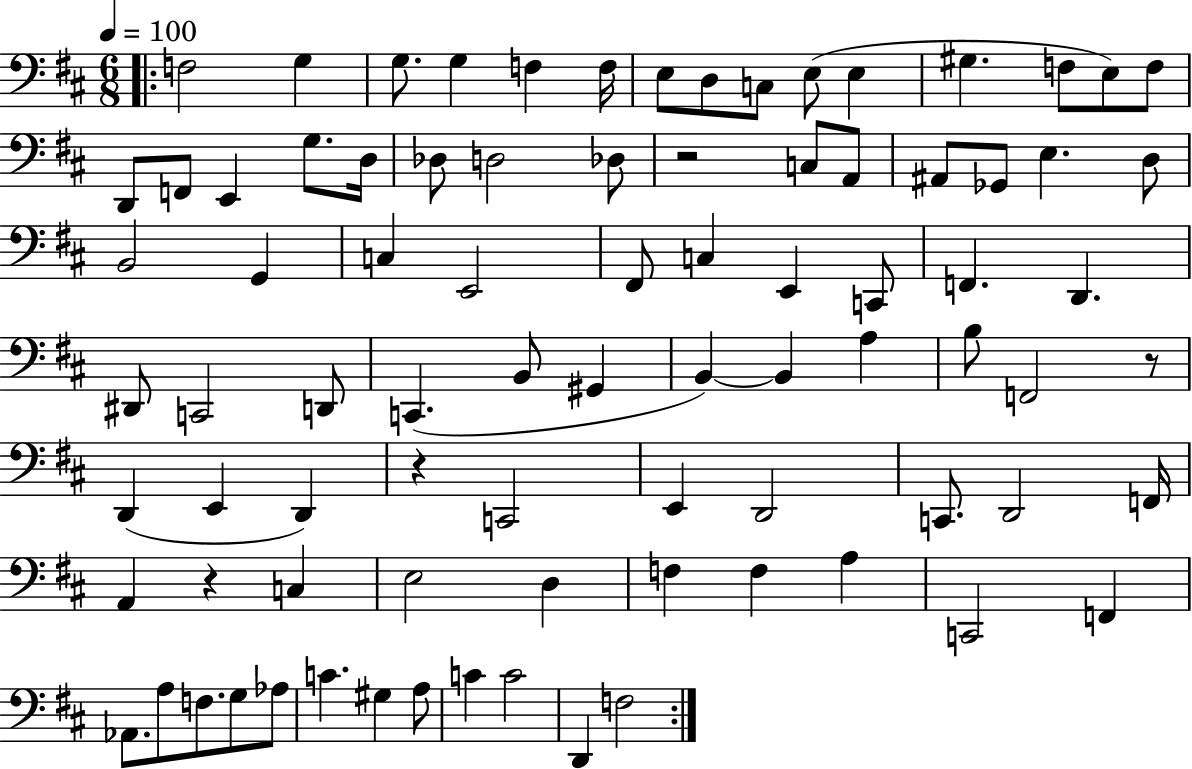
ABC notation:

X:1
T:
M:6/8
L:1/8
Q:1/4=100
K:D clef=bass
|: =F,4 G,2 | G,3/2 G,2 =F,2 =F,/2 | E, D, =C, (E, E,2 | ^G,3 =F, E,) =F, |
D,, =F,, E,,2 G,3/2 D,/2 | _D, =D,4 _D, | z4 =C, A,, | ^A,, _G,, E,3 D, |
B,,4 G,,2 | =C,2 E,,4 | F,, =C,2 E,,2 =C,, | =F,,3 D,,3 |
^D,, =C,,4 =D,, | (=C,,3 B,, ^G,,2 | B,,2-) B,,2 A,2 | B, =F,,4 z |
(D,,2 E,,2 D,,2) | z2 =C,,4 | E,,2 D,,4 | =C,,3/2 D,,4 =F,,/2 |
A,,2 z2 =C,2 | E,4 D,2 | =F,2 =F,2 A,2 | =C,,4 =F,,2 |
_A,,3/2 =A, =F,3/2 G, _A, | =C3 ^G,2 A, | =C2 =C4 | D,,2 =F,4 :|